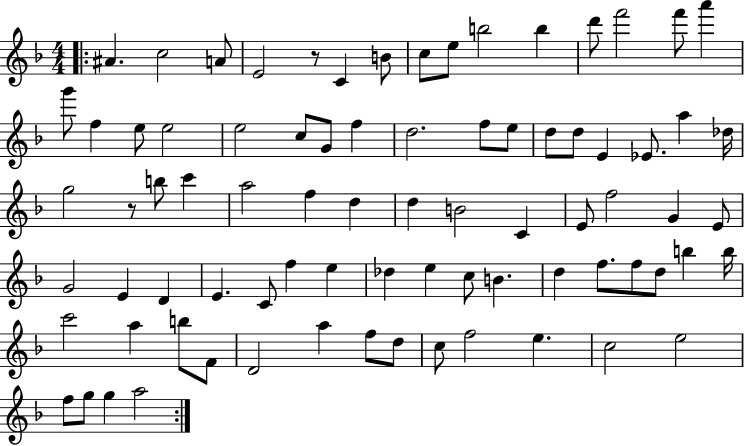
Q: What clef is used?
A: treble